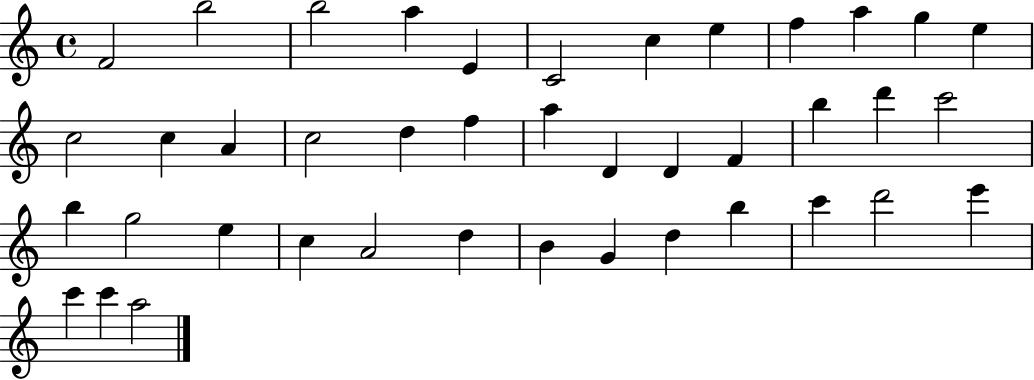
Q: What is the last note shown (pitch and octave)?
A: A5